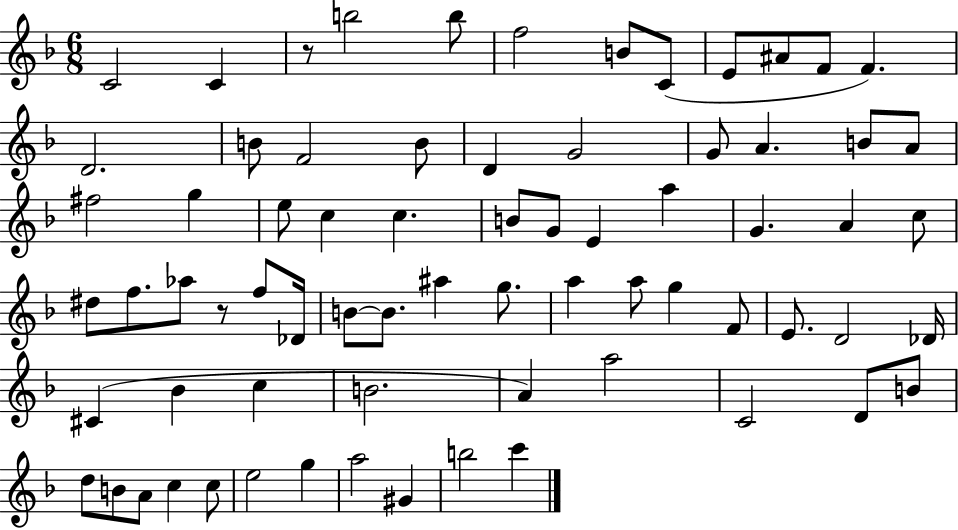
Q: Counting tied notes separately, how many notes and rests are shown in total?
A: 71